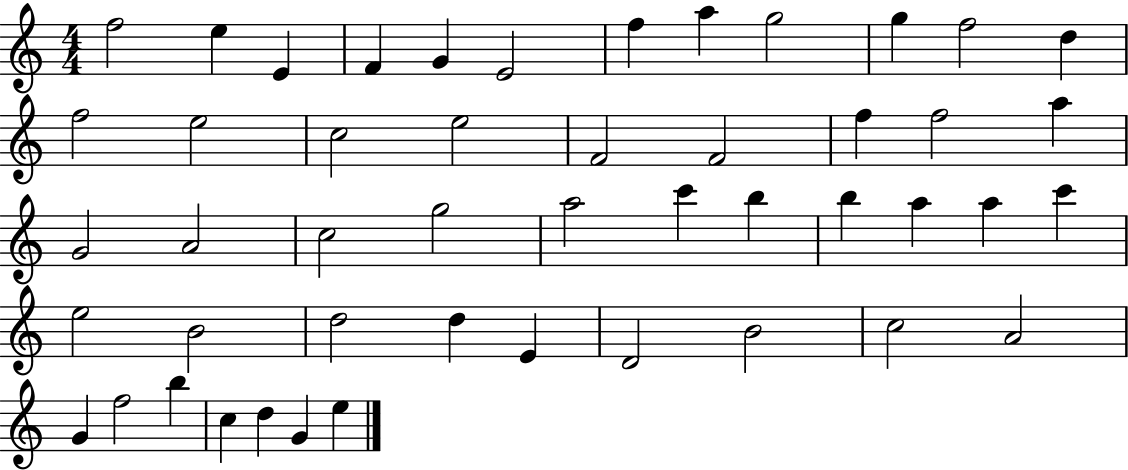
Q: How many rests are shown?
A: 0